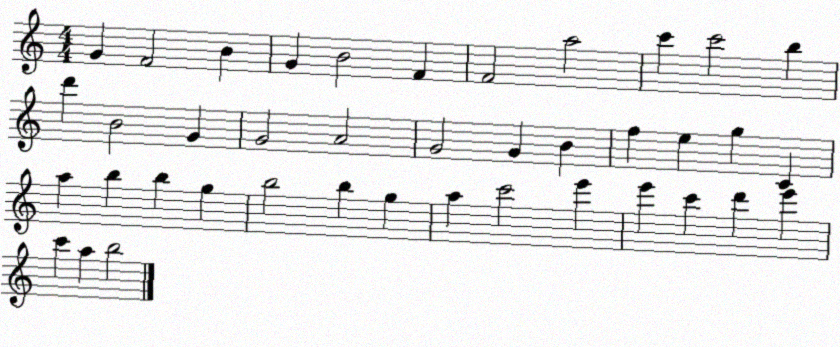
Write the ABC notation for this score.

X:1
T:
M:4/4
L:1/8
K:C
G2 F4 B2 | G2 B4 F2 | F4 a4 | c'2 c'4 b2 |
d'2 B4 G2 | G4 A4 | G4 G2 B2 | f2 e2 g2 C2 |
a2 b2 b2 g2 | b4 b2 g2 | a2 c'4 e'2 | e'2 c'2 d'2 e'2 |
c'2 a2 b4 |]